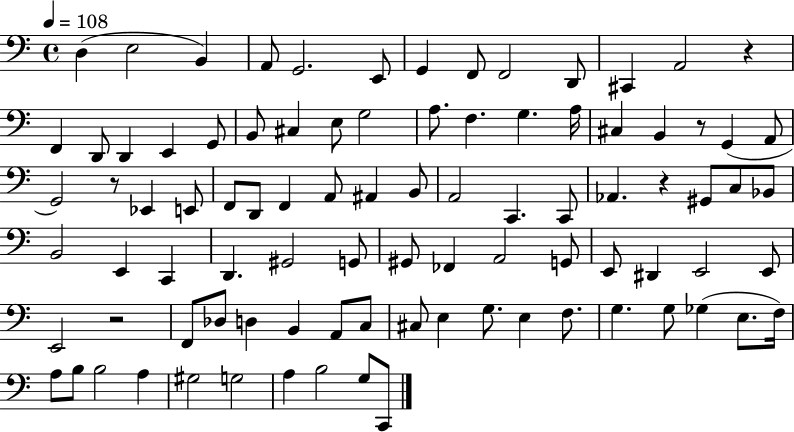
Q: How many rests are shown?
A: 5